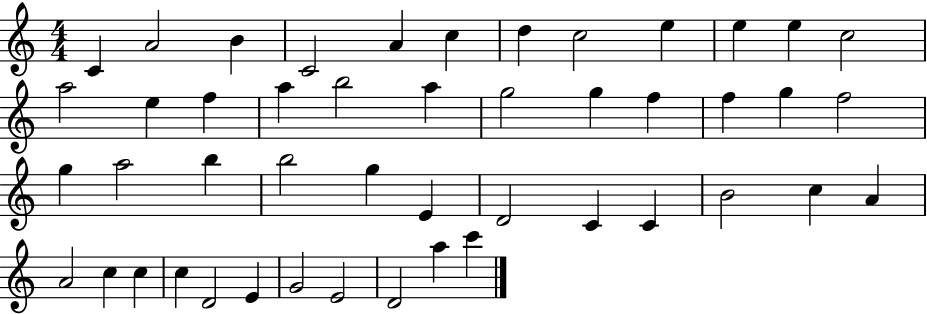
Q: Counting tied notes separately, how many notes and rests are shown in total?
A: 47